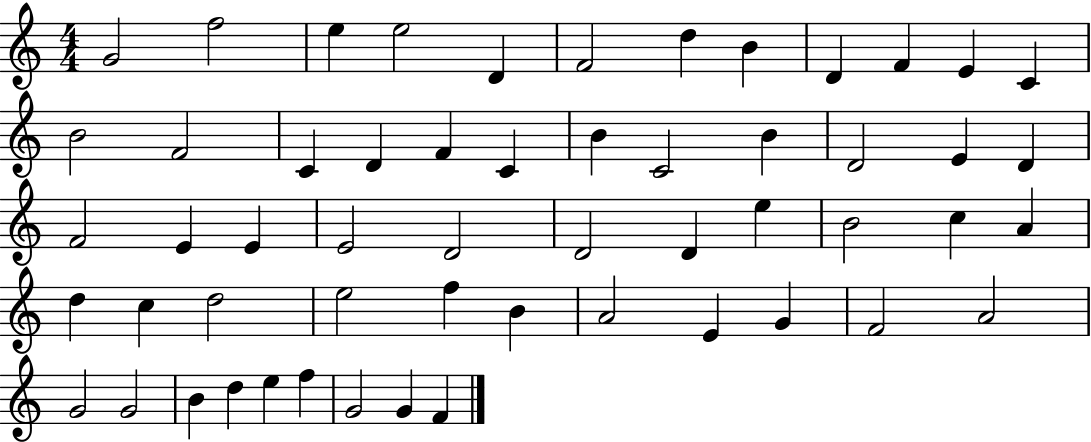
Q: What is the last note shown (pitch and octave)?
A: F4